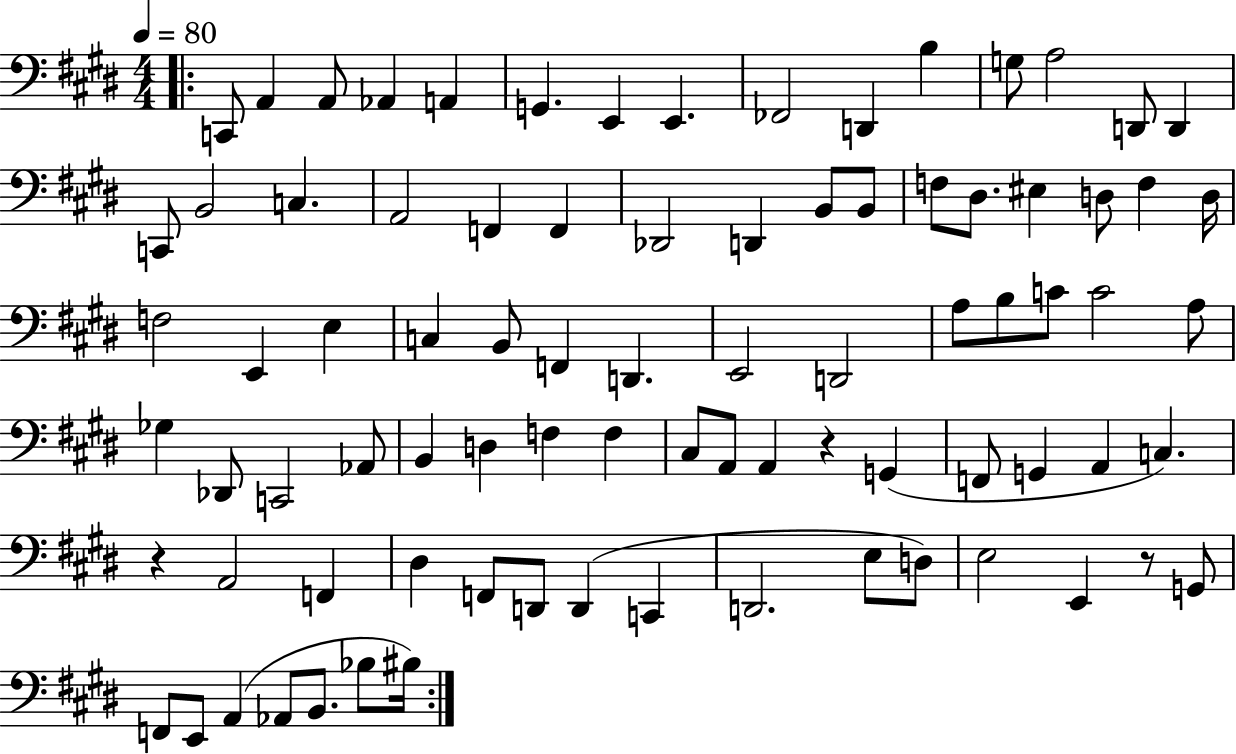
X:1
T:
M:4/4
L:1/8
Q:1/4=80
K:E clef=bass
|: =C,, A,,2 A,, _A,,2 =A,,2 | =G,,3 E,,2 E,,3 | _F,,4 =D,,2 B,2 | =G, A,4 =D,, =D,,2 |
=C,, B,,4 =C,3 | A,,4 =F,,2 =F,,2 | _D,,4 =D,,2 B,, B,, | =F, D,3/2 ^E,2 =D, =F,2 =D,/2 |
=F,4 E,,2 E,2 | =C,2 B,, =F,,2 =D,,3 | E,,4 =D,,4 | A, B, =C =C4 A, |
_G,2 _D,, =C,,4 _A,, | B,,2 =D,2 =F,2 =F,2 | C, A,, A,,2 z2 (=G,,2 | =F,, =G,,2 A,,2 =C,3) |
z2 A,,4 =F,,2 | D,2 =F,, =D,, (=D,,2 =C,,2 | =D,,6 E, =D,) | E,4 E,,2 z =G,, |
=F,, E,, (A,,2 _A,, B,,3/2 _B, ^B,/2) :|